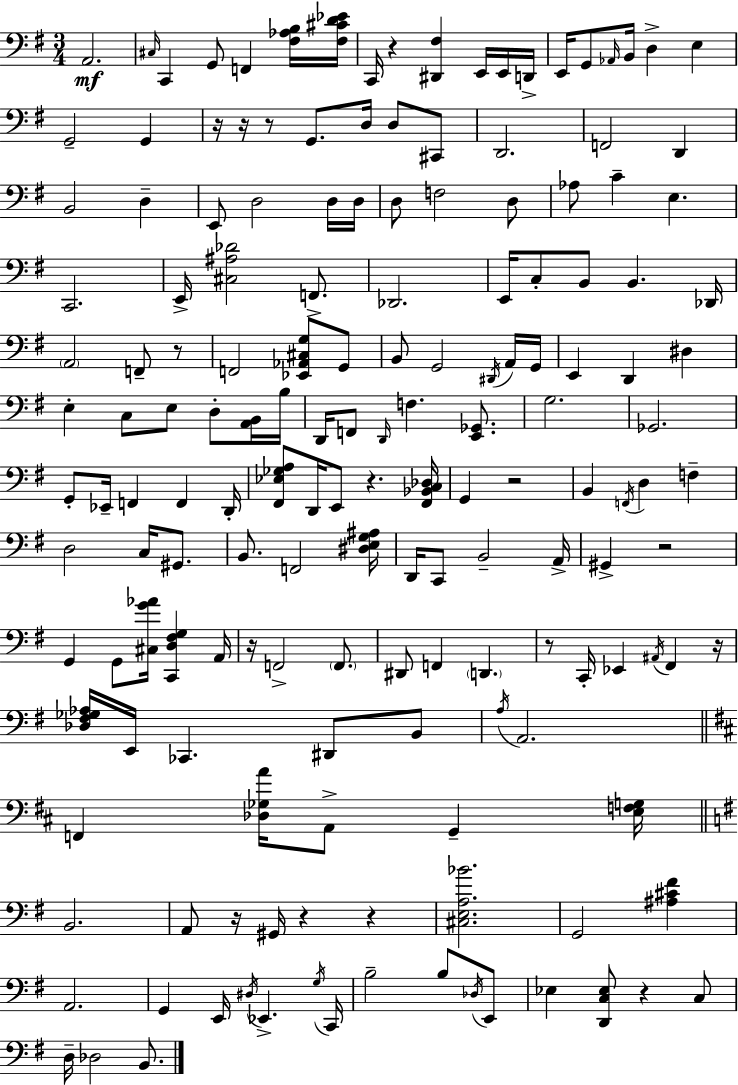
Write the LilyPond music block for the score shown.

{
  \clef bass
  \numericTimeSignature
  \time 3/4
  \key e \minor
  a,2.\mf | \grace { cis16 } c,4 g,8 f,4 <fis aes b>16 <fis cis' d' ees'>16 | c,16 r4 <dis, fis>4 e,16 e,16 d,16-> | e,16 g,8 \grace { aes,16 } b,16 d4-> e4 | \break g,2-- g,4 | r16 r16 r8 g,8. d16 d8 cis,8 | d,2. | f,2 d,4 | \break b,2 d4-- | e,8 d2 d16 d16 | d8 f2 d8 | aes8 c'4-- e4. | \break c,2. | e,16-> <cis ais des'>2 f,8.-> | des,2. | e,16 c8-. b,8 b,4. des,16 | \break \parenthesize a,2 f,8-- r8 | f,2 <ees, aes, cis g>8 g,8 | b,8 g,2 \acciaccatura { dis,16 } a,16 g,16 | e,4 d,4 dis4 | \break e4-. c8 e8 d8-. <a, b,>16 b16 | d,16 f,8 \grace { d,16 } f4. <e, ges,>8. | g2. | ges,2. | \break g,8-. ees,16-- f,4 f,4 d,16-. | <fis, ees ges a>8 d,16 e,8 r4. <fis, bes, c des>16 | g,4 r2 | b,4 \acciaccatura { f,16 } d4 f4-- | \break d2 c16 gis,8. | b,8. f,2 <dis e g ais>16 | d,16 c,8 b,2-- a,16-> | gis,4-> r2 | \break g,4 g,8 <cis g' aes'>16 <c, d fis g>4 a,16 | r16 f,2-> \parenthesize f,8. | dis,8 f,4 \parenthesize d,4. | r8 c,16-. ees,4 \acciaccatura { ais,16 } fis,4 r16 | \break <des fis ges aes>16 e,16 ces,4. dis,8 b,8 | \acciaccatura { a16 } a,2. | \bar "||" \break \key b \minor f,4 <des ges a'>16 a,8-> g,4-- <e f g>16 | \bar "||" \break \key g \major b,2. | a,8 r16 gis,16 r4 r4 | <cis e a bes'>2. | g,2 <ais cis' fis'>4 | \break a,2. | g,4 e,16 \acciaccatura { dis16 } ees,4.-> \acciaccatura { g16 } c,16 | b2-- b8 \acciaccatura { des16 } e,8 | ees4 <d, c ees>8 r4 c8 | \break d16-- des2 b,8. | \bar "|."
}